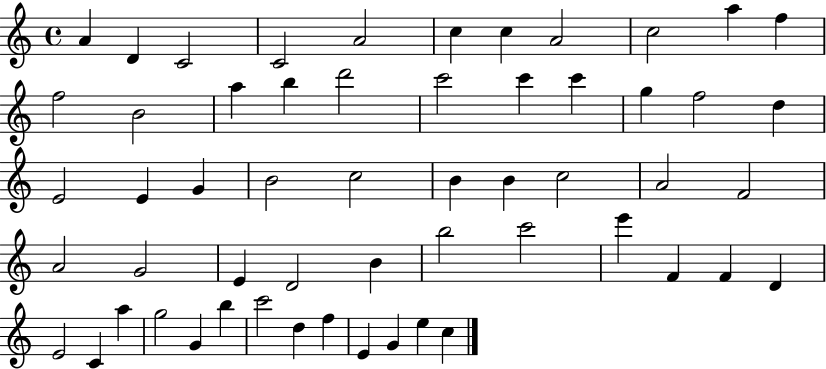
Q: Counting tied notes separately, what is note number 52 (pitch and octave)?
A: F5